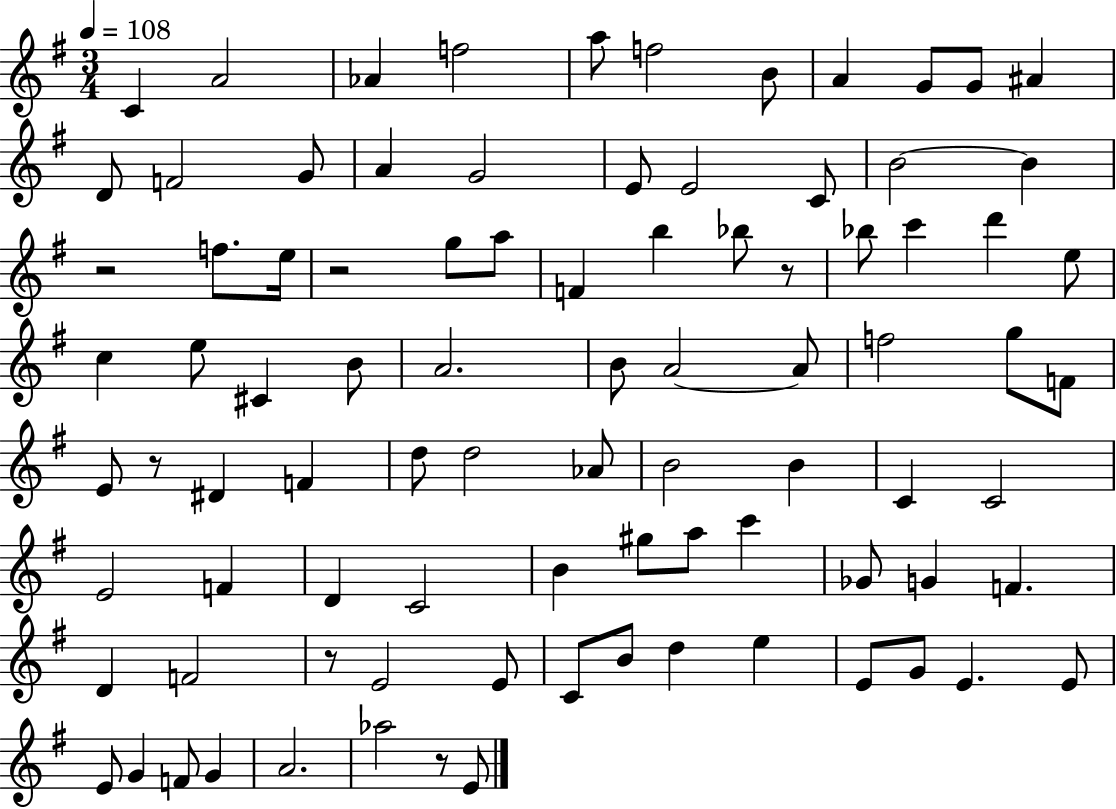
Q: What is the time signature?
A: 3/4